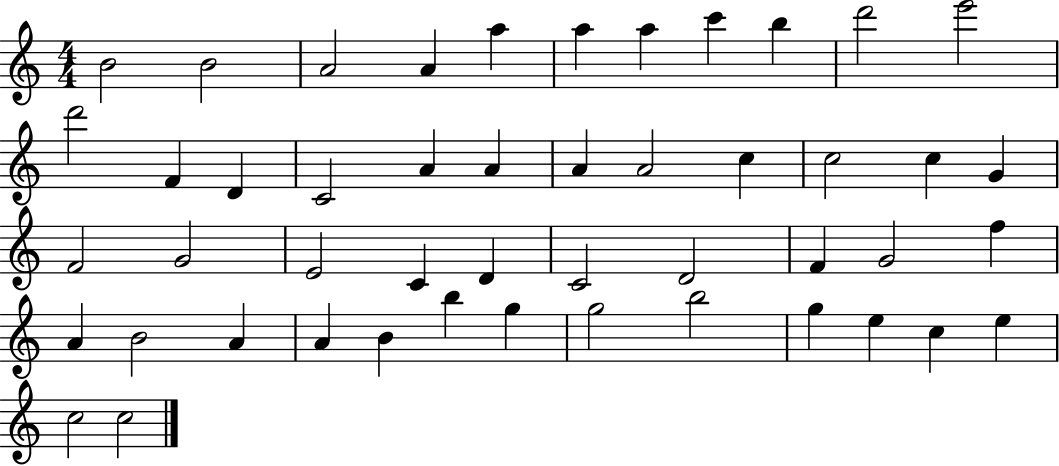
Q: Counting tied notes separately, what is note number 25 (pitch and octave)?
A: G4